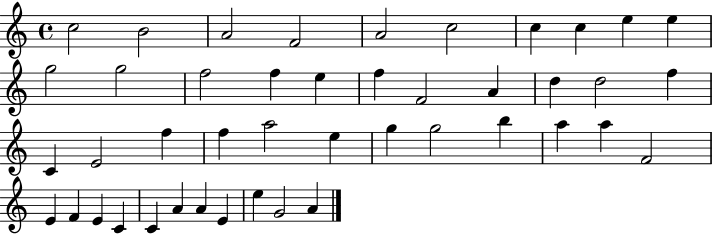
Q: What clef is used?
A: treble